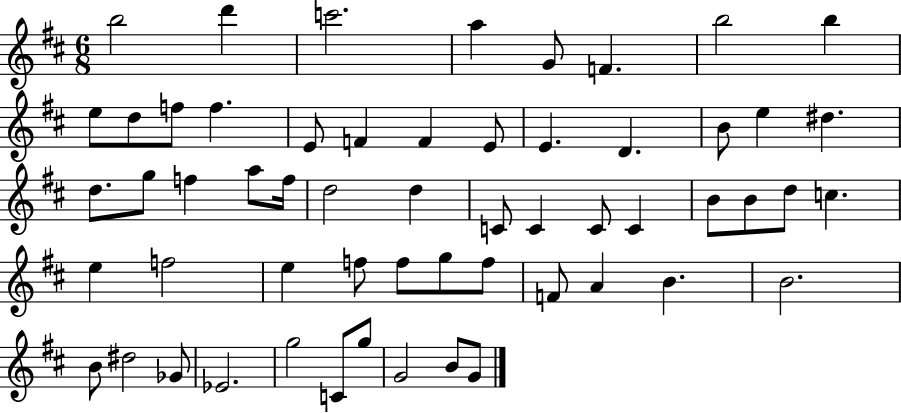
B5/h D6/q C6/h. A5/q G4/e F4/q. B5/h B5/q E5/e D5/e F5/e F5/q. E4/e F4/q F4/q E4/e E4/q. D4/q. B4/e E5/q D#5/q. D5/e. G5/e F5/q A5/e F5/s D5/h D5/q C4/e C4/q C4/e C4/q B4/e B4/e D5/e C5/q. E5/q F5/h E5/q F5/e F5/e G5/e F5/e F4/e A4/q B4/q. B4/h. B4/e D#5/h Gb4/e Eb4/h. G5/h C4/e G5/e G4/h B4/e G4/e